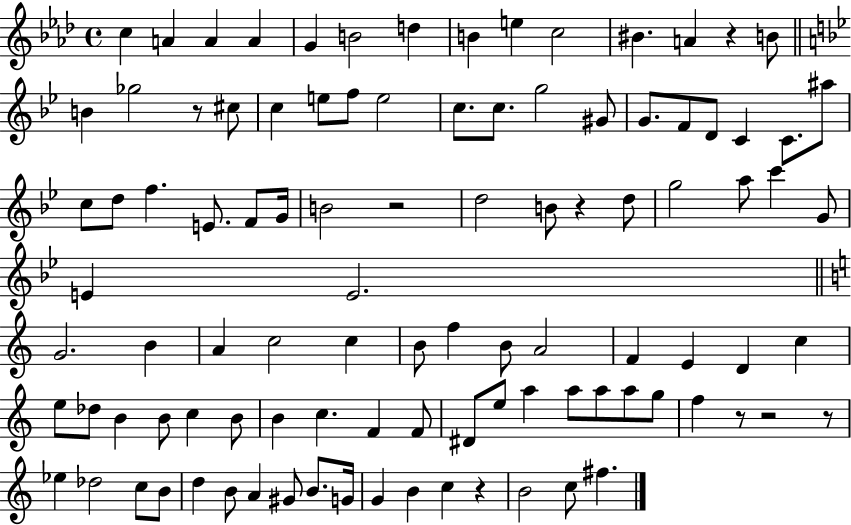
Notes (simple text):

C5/q A4/q A4/q A4/q G4/q B4/h D5/q B4/q E5/q C5/h B#4/q. A4/q R/q B4/e B4/q Gb5/h R/e C#5/e C5/q E5/e F5/e E5/h C5/e. C5/e. G5/h G#4/e G4/e. F4/e D4/e C4/q C4/e. A#5/e C5/e D5/e F5/q. E4/e. F4/e G4/s B4/h R/h D5/h B4/e R/q D5/e G5/h A5/e C6/q G4/e E4/q E4/h. G4/h. B4/q A4/q C5/h C5/q B4/e F5/q B4/e A4/h F4/q E4/q D4/q C5/q E5/e Db5/e B4/q B4/e C5/q B4/e B4/q C5/q. F4/q F4/e D#4/e E5/e A5/q A5/e A5/e A5/e G5/e F5/q R/e R/h R/e Eb5/q Db5/h C5/e B4/e D5/q B4/e A4/q G#4/e B4/e. G4/s G4/q B4/q C5/q R/q B4/h C5/e F#5/q.